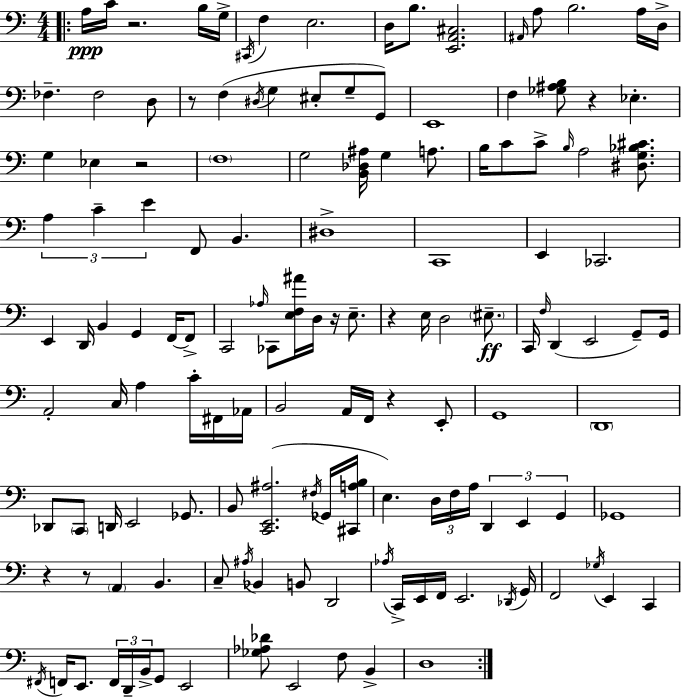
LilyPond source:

{
  \clef bass
  \numericTimeSignature
  \time 4/4
  \key a \minor
  \repeat volta 2 { \bar ".|:" a16\ppp c'16 r2. b16 g16-> | \acciaccatura { cis,16 } f4 e2. | d16 b8. <e, a, cis>2. | \grace { ais,16 } a8 b2. a16 d16-> | \break fes4.-- fes2 d8 | r8 f4( \acciaccatura { dis16 } g4 eis8-. g8-- g,8) | e,1 | f4 <ges ais b>8 r4 ees4.-. | \break g4 ees4 r2 | \parenthesize f1 | g2 <b, des ais>16 g4 a8. | b16 c'8 c'8-> \grace { b16 } a2 <dis g bes cis'>8. | \break \tuplet 3/2 { a4 c'4-- e'4 } f,8 b,4. | dis1-> | c,1 | e,4 ces,2. | \break e,4 d,16 b,4 g,4 f,16~ f,8-> | c,2 \grace { aes16 } ces,8 <e f ais'>16 d16 r16 e8.-- | r4 e16 d2 \parenthesize eis8.--\ff | c,16 \grace { f16 } d,4( e,2 g,8--) g,16 | \break a,2-. c16 a4 c'16-. fis,16 aes,16 | b,2 a,16 f,16 r4 e,8-. | g,1 | \parenthesize d,1 | \break des,8 \parenthesize c,8 d,16 e,2 ges,8. | b,8 <c, e, ais>2.( \acciaccatura { fis16 } ges,16 <cis, a b>16 | e4.) \tuplet 3/2 { d16 f16 a16 } \tuplet 3/2 { d,4 e,4 g,4 } | ges,1 | \break r4 r8 \parenthesize a,4 b,4. | c8-- \acciaccatura { ais16 } bes,4 b,8 d,2 | \acciaccatura { aes16 } c,16-> e,16 f,16 e,2. \acciaccatura { des,16 } g,16 | f,2 \acciaccatura { ges16 } e,4 c,4 | \break \acciaccatura { fis,16 } f,16 e,8. \tuplet 3/2 { f,16 d,16-- b,16-> } g,8 e,2 | <ges aes des'>8 e,2 f8 b,4-> | d1 | }
}